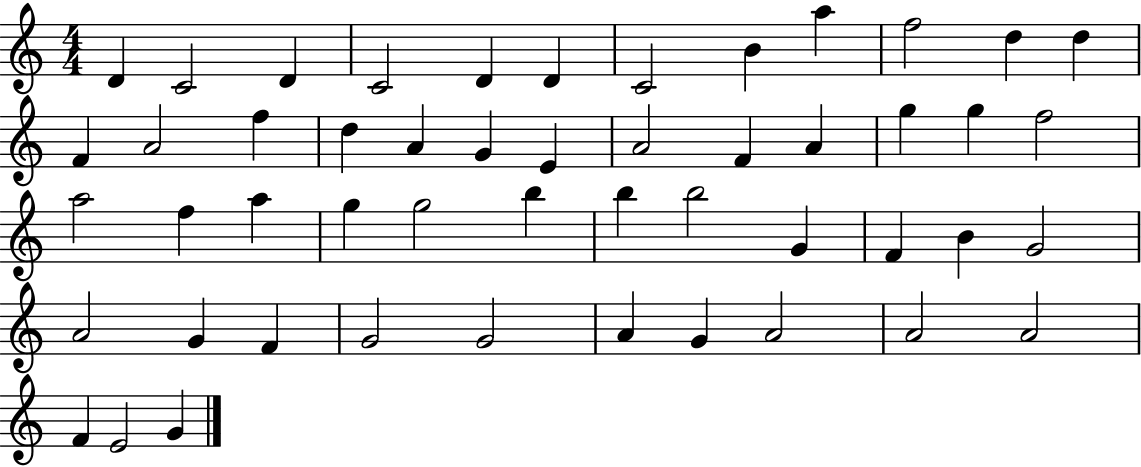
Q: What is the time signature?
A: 4/4